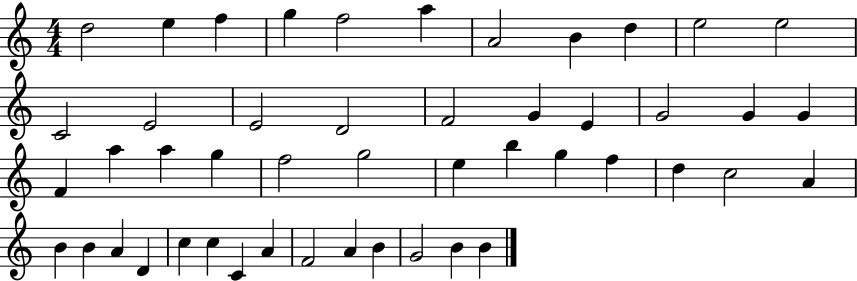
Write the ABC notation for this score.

X:1
T:
M:4/4
L:1/8
K:C
d4 e2 f2 | g2 f4 a2 | A4 B2 d2 | e4 e4 |
C4 E4 | E4 D4 | F4 G2 E2 | G4 G2 G2 |
F2 a2 a2 g2 | f4 g4 | e2 b2 g2 f2 | d2 c4 A2 |
B2 B2 A2 D2 | c2 c2 C2 A2 | F4 A2 B2 | G4 B2 B2 |]